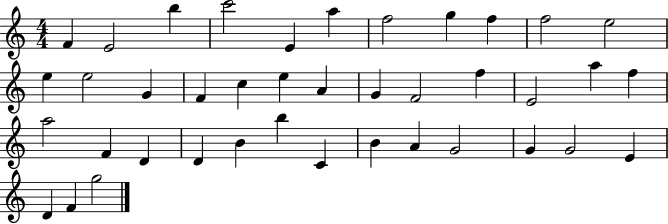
F4/q E4/h B5/q C6/h E4/q A5/q F5/h G5/q F5/q F5/h E5/h E5/q E5/h G4/q F4/q C5/q E5/q A4/q G4/q F4/h F5/q E4/h A5/q F5/q A5/h F4/q D4/q D4/q B4/q B5/q C4/q B4/q A4/q G4/h G4/q G4/h E4/q D4/q F4/q G5/h